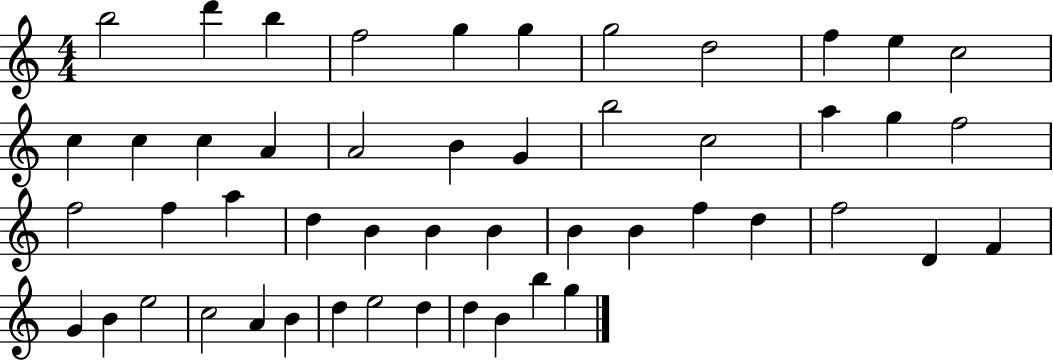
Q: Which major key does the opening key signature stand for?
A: C major